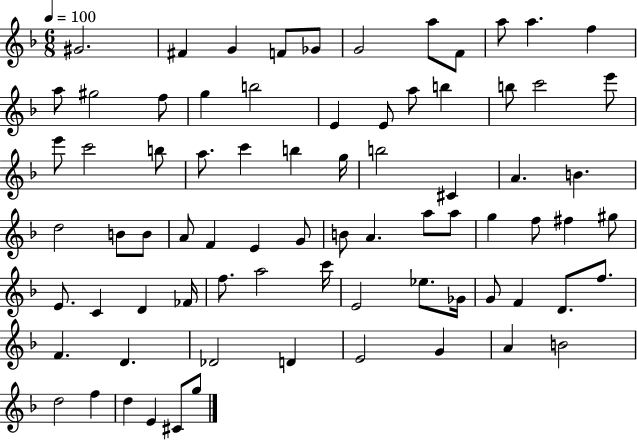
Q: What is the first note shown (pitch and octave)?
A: G#4